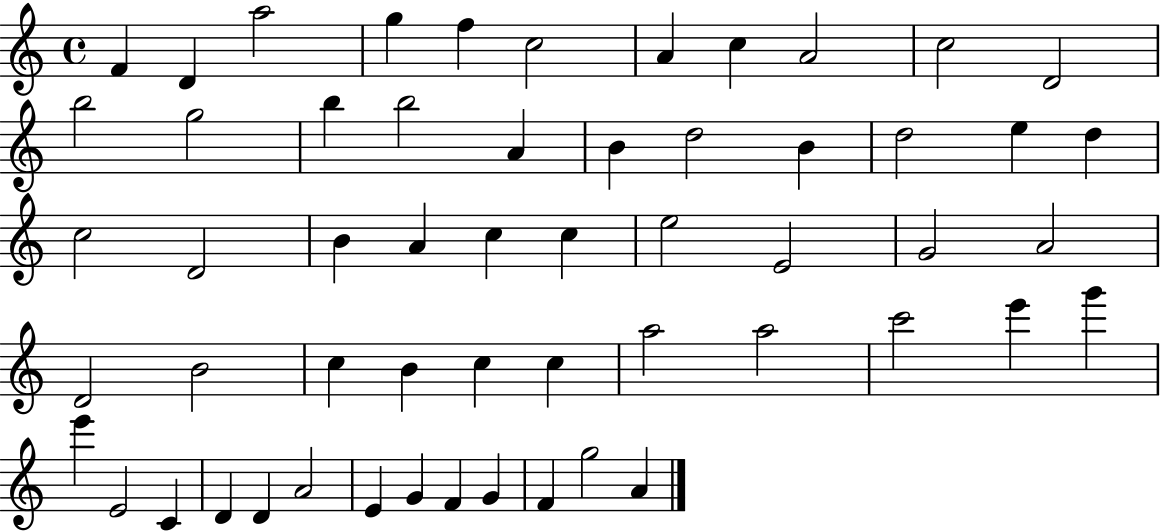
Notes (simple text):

F4/q D4/q A5/h G5/q F5/q C5/h A4/q C5/q A4/h C5/h D4/h B5/h G5/h B5/q B5/h A4/q B4/q D5/h B4/q D5/h E5/q D5/q C5/h D4/h B4/q A4/q C5/q C5/q E5/h E4/h G4/h A4/h D4/h B4/h C5/q B4/q C5/q C5/q A5/h A5/h C6/h E6/q G6/q E6/q E4/h C4/q D4/q D4/q A4/h E4/q G4/q F4/q G4/q F4/q G5/h A4/q